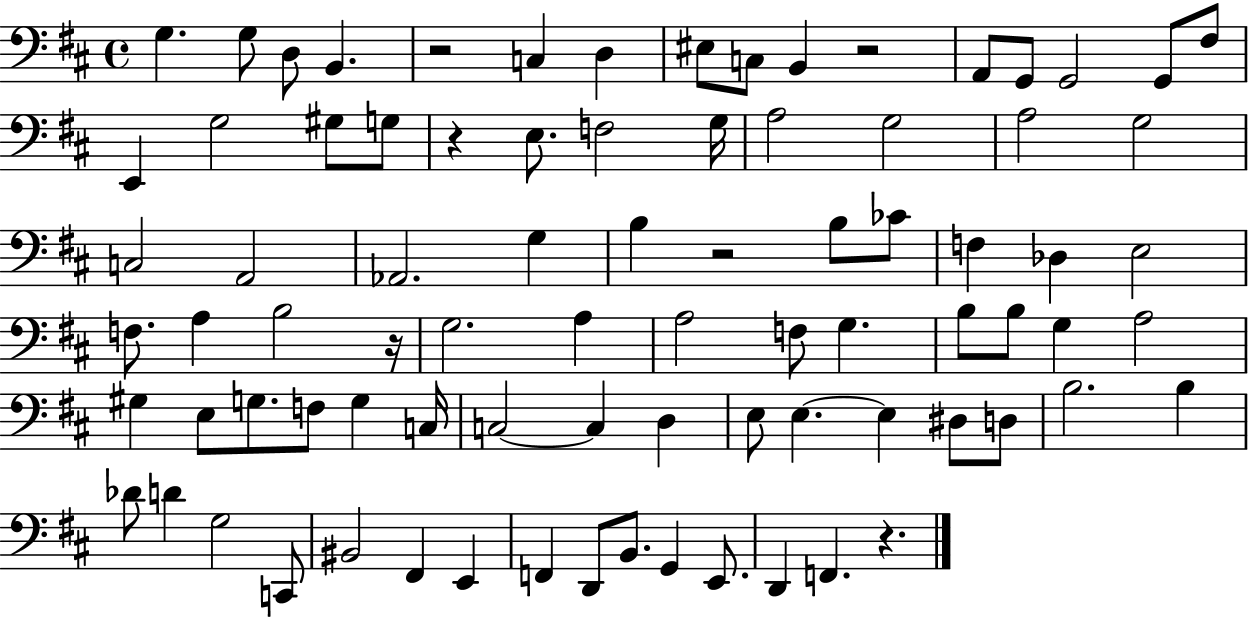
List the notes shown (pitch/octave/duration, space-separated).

G3/q. G3/e D3/e B2/q. R/h C3/q D3/q E#3/e C3/e B2/q R/h A2/e G2/e G2/h G2/e F#3/e E2/q G3/h G#3/e G3/e R/q E3/e. F3/h G3/s A3/h G3/h A3/h G3/h C3/h A2/h Ab2/h. G3/q B3/q R/h B3/e Cb4/e F3/q Db3/q E3/h F3/e. A3/q B3/h R/s G3/h. A3/q A3/h F3/e G3/q. B3/e B3/e G3/q A3/h G#3/q E3/e G3/e. F3/e G3/q C3/s C3/h C3/q D3/q E3/e E3/q. E3/q D#3/e D3/e B3/h. B3/q Db4/e D4/q G3/h C2/e B#2/h F#2/q E2/q F2/q D2/e B2/e. G2/q E2/e. D2/q F2/q. R/q.